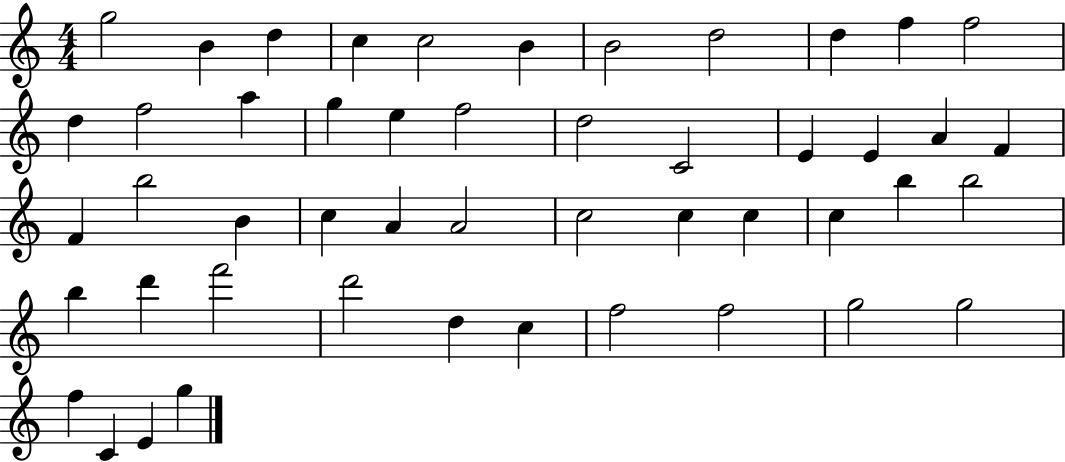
X:1
T:
M:4/4
L:1/8
K:C
g4 B2 d2 | c2 c4 B2 | B4 d4 | d2 f2 f4 |
d2 f4 a2 | g2 e2 f4 | d4 C4 | E2 E2 A2 F2 |
F2 b4 B2 | c2 A2 A4 | c4 c2 c2 | c2 b2 b4 |
b2 d'2 f'4 | d'4 d2 c2 | f4 f4 | g4 g4 |
f2 C2 E2 g2 |]